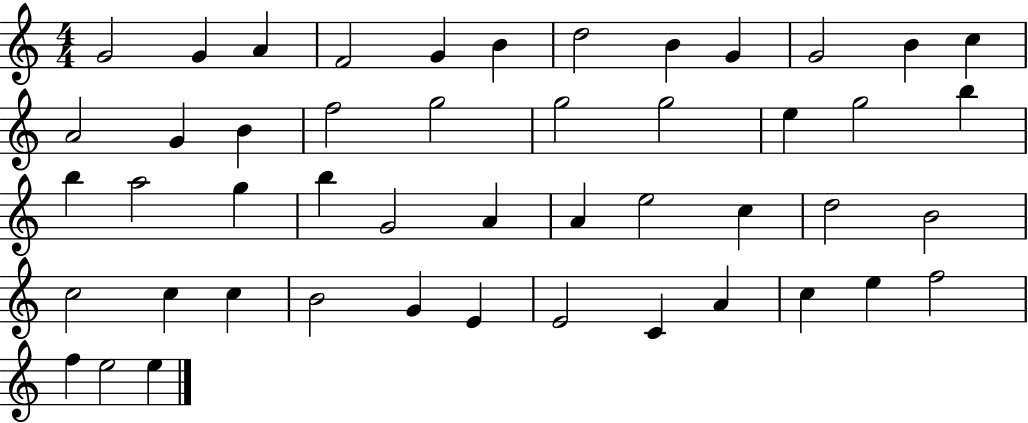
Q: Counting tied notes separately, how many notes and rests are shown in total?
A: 48